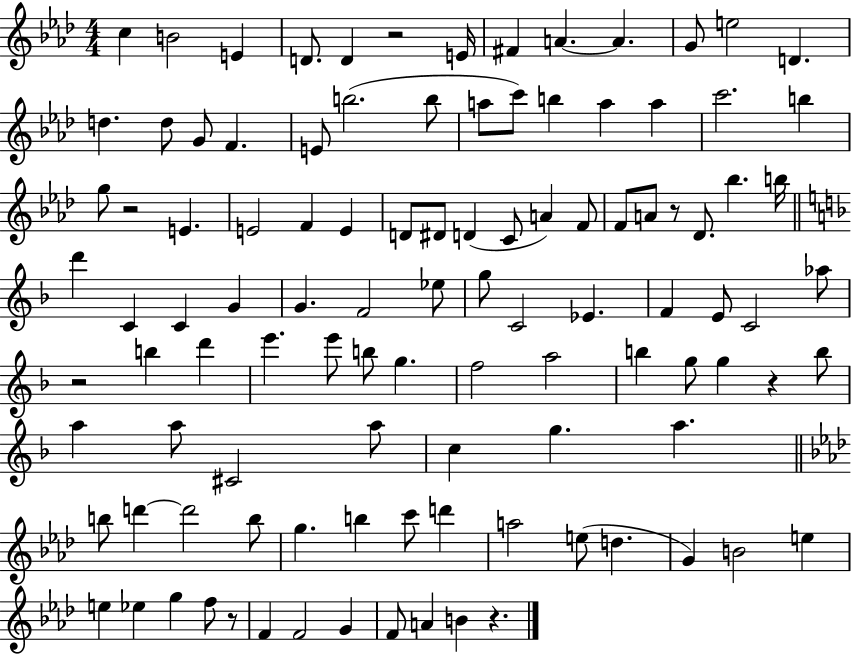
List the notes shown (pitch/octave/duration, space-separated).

C5/q B4/h E4/q D4/e. D4/q R/h E4/s F#4/q A4/q. A4/q. G4/e E5/h D4/q. D5/q. D5/e G4/e F4/q. E4/e B5/h. B5/e A5/e C6/e B5/q A5/q A5/q C6/h. B5/q G5/e R/h E4/q. E4/h F4/q E4/q D4/e D#4/e D4/q C4/e A4/q F4/e F4/e A4/e R/e Db4/e. Bb5/q. B5/s D6/q C4/q C4/q G4/q G4/q. F4/h Eb5/e G5/e C4/h Eb4/q. F4/q E4/e C4/h Ab5/e R/h B5/q D6/q E6/q. E6/e B5/e G5/q. F5/h A5/h B5/q G5/e G5/q R/q B5/e A5/q A5/e C#4/h A5/e C5/q G5/q. A5/q. B5/e D6/q D6/h B5/e G5/q. B5/q C6/e D6/q A5/h E5/e D5/q. G4/q B4/h E5/q E5/q Eb5/q G5/q F5/e R/e F4/q F4/h G4/q F4/e A4/q B4/q R/q.